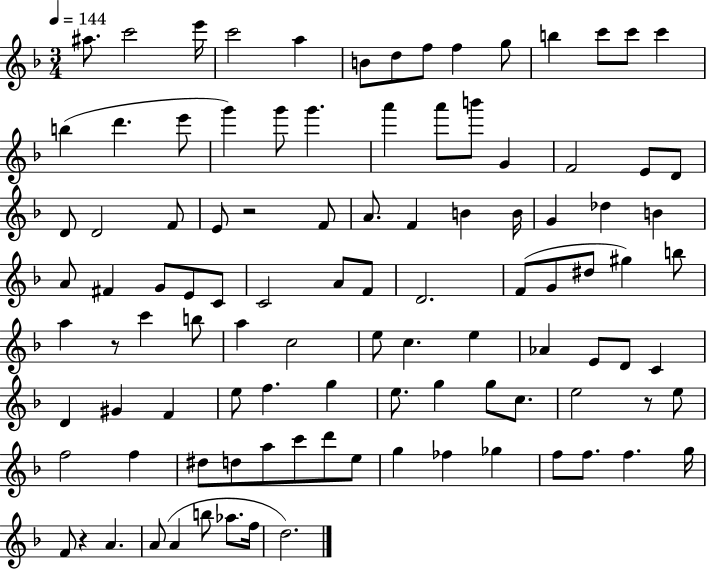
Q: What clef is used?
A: treble